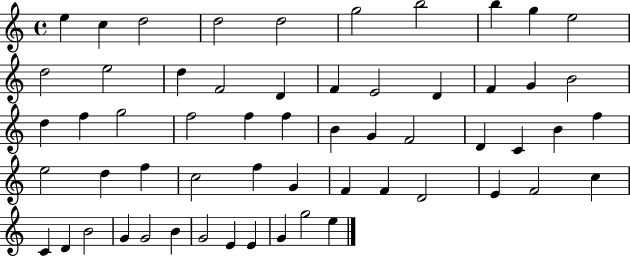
X:1
T:
M:C
L:1/8
K:C
e2 c2 d4 | d4 d4 | g4 b4 | b2 g2 e4 |
d4 e4 | d2 F4 D2 | F2 E4 D2 | F2 G2 B4 |
d2 f2 g4 | f4 f2 f2 | B2 G2 F4 | D2 C2 B2 f2 |
e4 d2 f2 | c4 f2 G2 | F2 F2 D4 | E2 F4 c2 |
C2 D2 B4 | G2 G4 B2 | G4 E2 E2 | G2 g4 e2 |]